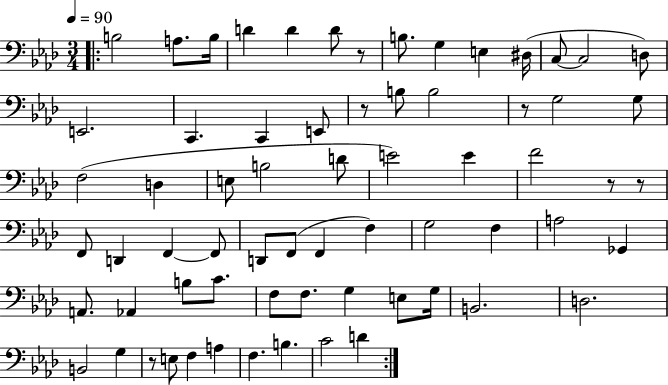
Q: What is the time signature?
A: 3/4